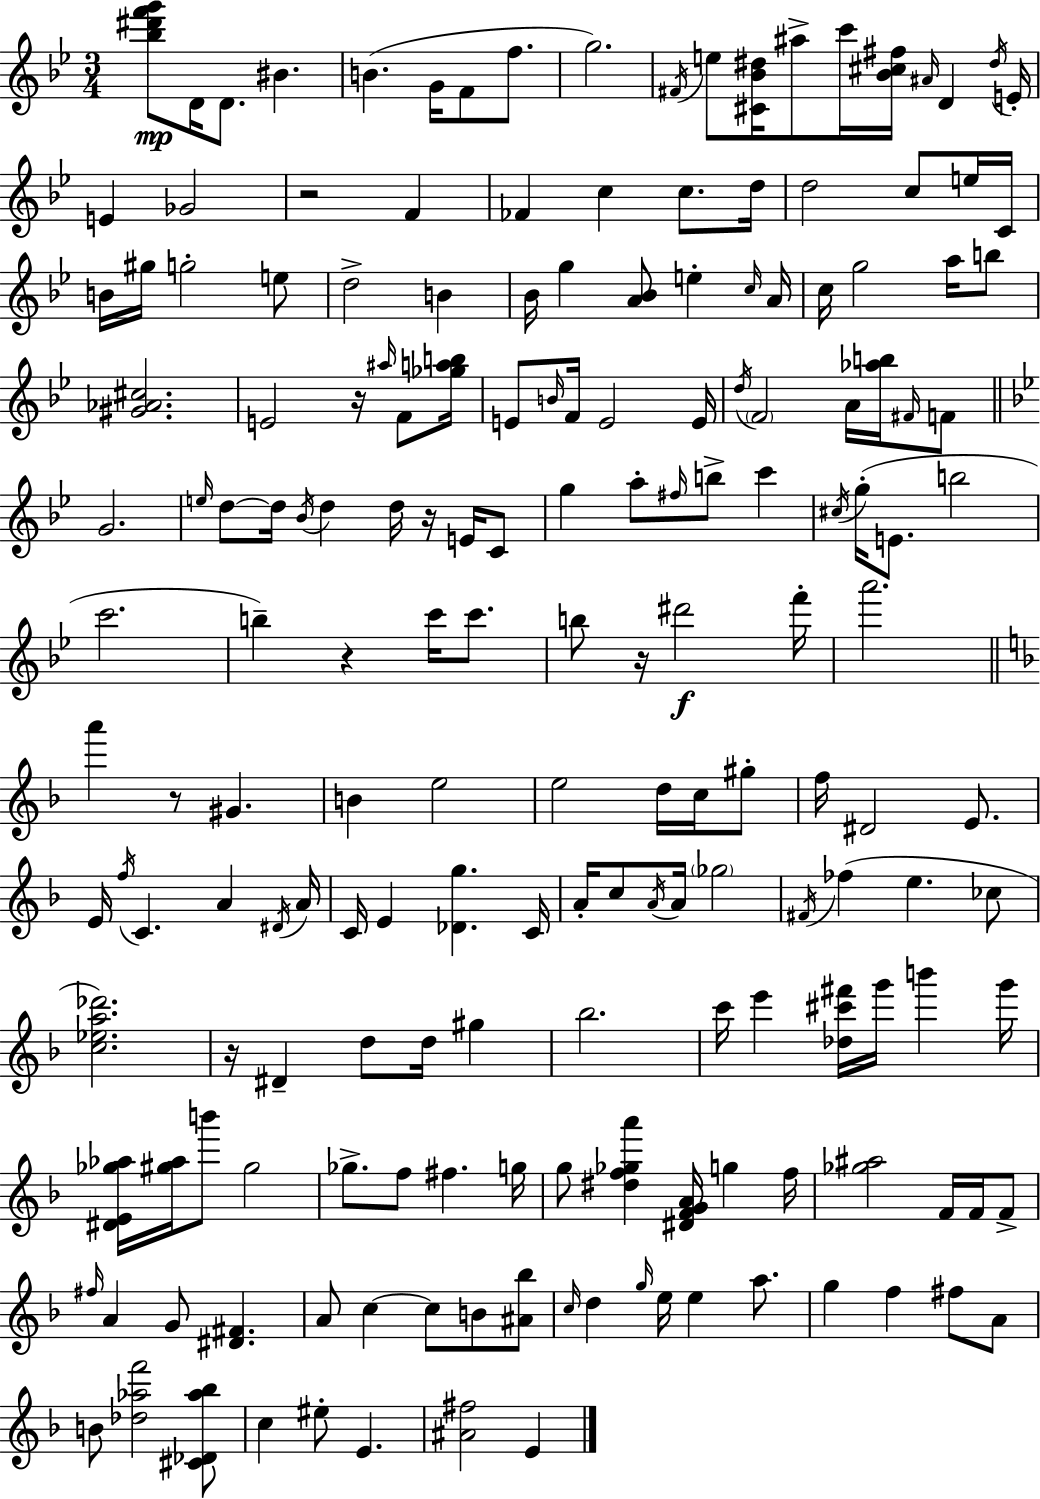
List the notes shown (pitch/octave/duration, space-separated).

[Bb5,D#6,F6,G6]/e D4/s D4/e. B#4/q. B4/q. G4/s F4/e F5/e. G5/h. {F#4/s} E5/e [C#4,Bb4,D#5]/s A#5/e C6/s [Bb4,C#5,F#5]/s {A#4/s} D4/q {D#5/s} E4/s E4/q Gb4/h R/h F4/q Fb4/q C5/q C5/e. D5/s D5/h C5/e E5/s C4/s B4/s G#5/s G5/h E5/e D5/h B4/q Bb4/s G5/q [A4,Bb4]/e E5/q {C5/s} A4/s C5/s G5/h A5/s B5/e [G#4,Ab4,C#5]/h. E4/h R/s {A#5/s} F4/e [Gb5,A5,B5]/s E4/e {B4/s} F4/s E4/h E4/s {D5/s} F4/h A4/s [Ab5,B5]/s {F#4/s} F4/e G4/h. {E5/s} D5/e D5/s {Bb4/s} D5/q D5/s R/s E4/s C4/e G5/q A5/e {F#5/s} B5/e C6/q {C#5/s} G5/s E4/e. B5/h C6/h. B5/q R/q C6/s C6/e. B5/e R/s D#6/h F6/s A6/h. A6/q R/e G#4/q. B4/q E5/h E5/h D5/s C5/s G#5/e F5/s D#4/h E4/e. E4/s {F5/s} C4/q. A4/q {D#4/s} A4/s C4/s E4/q [Db4,G5]/q. C4/s A4/s C5/e {A4/s} A4/s Gb5/h {F#4/s} Fb5/q E5/q. Cb5/e [C5,Eb5,A5,Db6]/h. R/s D#4/q D5/e D5/s G#5/q Bb5/h. C6/s E6/q [Db5,C#6,F#6]/s G6/s B6/q G6/s [D#4,E4,Gb5,Ab5]/s [G#5,Ab5]/s B6/e G#5/h Gb5/e. F5/e F#5/q. G5/s G5/e [D#5,F5,Gb5,A6]/q [D#4,F4,G4,A4]/s G5/q F5/s [Gb5,A#5]/h F4/s F4/s F4/e {F#5/s} A4/q G4/e [D#4,F#4]/q. A4/e C5/q C5/e B4/e [A#4,Bb5]/e {C5/s} D5/q {G5/s} E5/s E5/q A5/e. G5/q F5/q F#5/e A4/e B4/e [Db5,Ab5,F6]/h [C#4,Db4,Ab5,Bb5]/e C5/q E#5/e E4/q. [A#4,F#5]/h E4/q